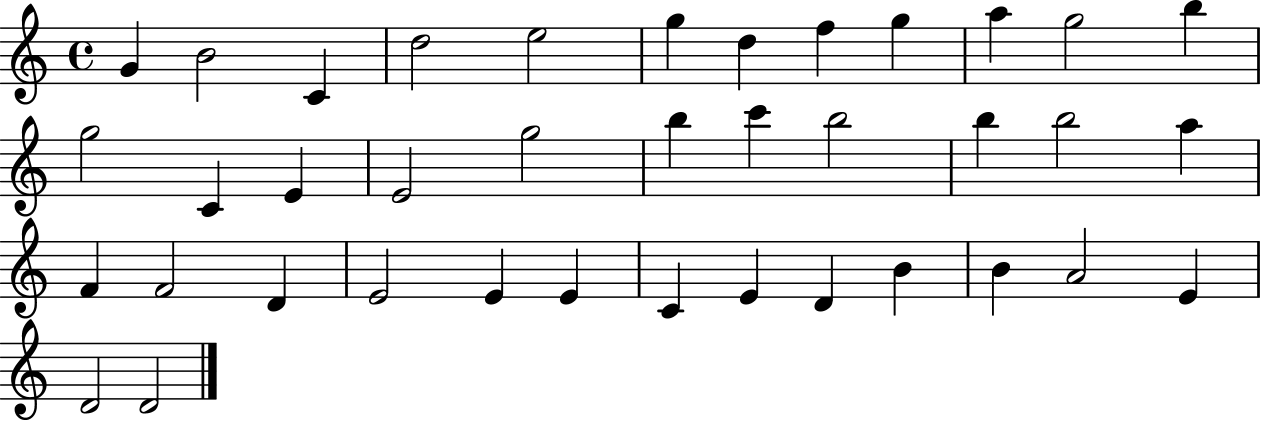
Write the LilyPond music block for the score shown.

{
  \clef treble
  \time 4/4
  \defaultTimeSignature
  \key c \major
  g'4 b'2 c'4 | d''2 e''2 | g''4 d''4 f''4 g''4 | a''4 g''2 b''4 | \break g''2 c'4 e'4 | e'2 g''2 | b''4 c'''4 b''2 | b''4 b''2 a''4 | \break f'4 f'2 d'4 | e'2 e'4 e'4 | c'4 e'4 d'4 b'4 | b'4 a'2 e'4 | \break d'2 d'2 | \bar "|."
}